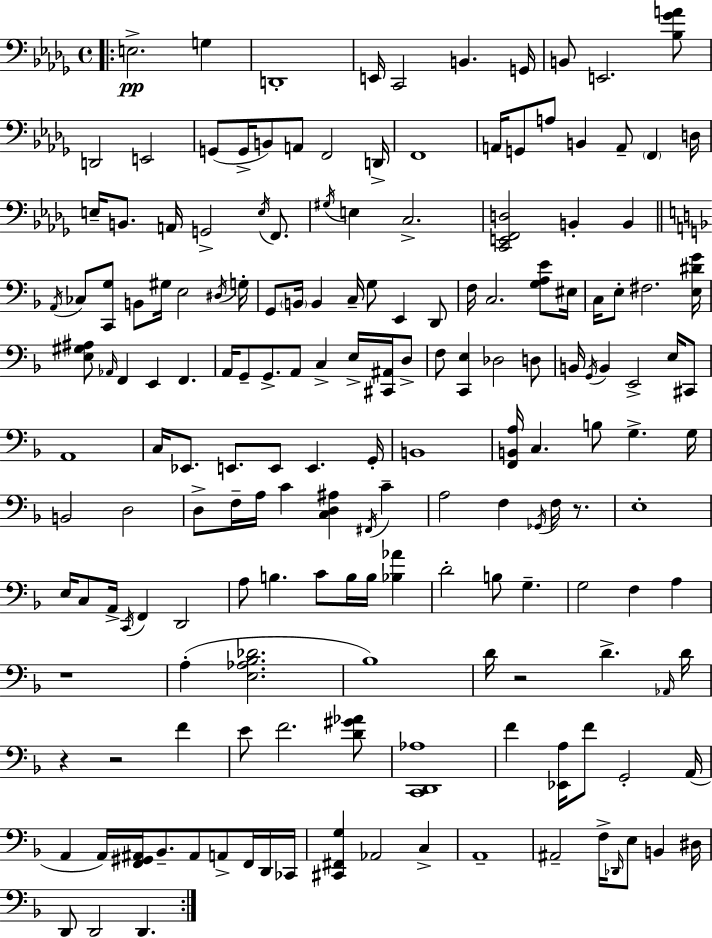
{
  \clef bass
  \time 4/4
  \defaultTimeSignature
  \key bes \minor
  \repeat volta 2 { \bar ".|:" e2.->\pp g4 | d,1-. | e,16 c,2 b,4. g,16 | b,8 e,2. <bes ges' a'>8 | \break d,2 e,2 | g,8( g,16-> b,8) a,8 f,2 d,16-> | f,1 | a,16 g,8 a8 b,4 a,8-- \parenthesize f,4 d16 | \break e16-- b,8. a,16 g,2-> \acciaccatura { e16 } f,8. | \acciaccatura { gis16 } e4 c2.-> | <c, e, f, d>2 b,4-. b,4 | \bar "||" \break \key f \major \acciaccatura { a,16 } ces8 <c, g>8 b,8 gis16 e2 \acciaccatura { dis16 } g16-. | g,8 \parenthesize b,16 b,4 c16-- g8 e,4 d,8 | f16 c2. <g a e'>8 eis16 | c16 e8-. fis2. <e dis' g'>16 | \break <e gis ais>8 \grace { aes,16 } f,4 e,4 f,4. | a,16 g,8-- g,8.-> a,8 c4-> e16-> <cis, ais,>16 d8-> | f8 <c, e>4 des2 d8 | b,16 \acciaccatura { g,16 } b,4 e,2-> e16 cis,8 | \break a,1 | c16 ees,8. e,8. e,8 e,4. g,16-. | b,1 | <f, b, a>16 c4. b8 g4.-> g16 | \break b,2 d2 | d8-> f16-- a16 c'4 <c d ais>4 \acciaccatura { fis,16 } c'4-- | a2 f4 \acciaccatura { ges,16 } f16 r8. | e1-. | \break e16 c8 a,16-> \acciaccatura { c,16 } f,4 d,2 | a8 b4. c'8 b16 b16 <bes aes'>4 | d'2-. b8 g4.-- | g2 f4 a4 | \break r1 | a4-.( <e aes bes des'>2. | bes1) | d'16 r2 d'4.-> \grace { aes,16 } d'16 | \break r4 r2 f'4 | e'8 f'2. <d' gis' aes'>8 | <c, d, aes>1 | f'4 <ees, a>16 f'8 g,2-. a,16( | \break a,4 a,16) <f, gis, ais,>16 bes,8.-- ais,8 a,8-> f,16 d,16 ces,16 | <cis, fis, g>4 aes,2 c4-> | a,1-- | ais,2-- f16-> \grace { des,16 } e8 b,4 dis16 | \break d,8 d,2 d,4. | }
}